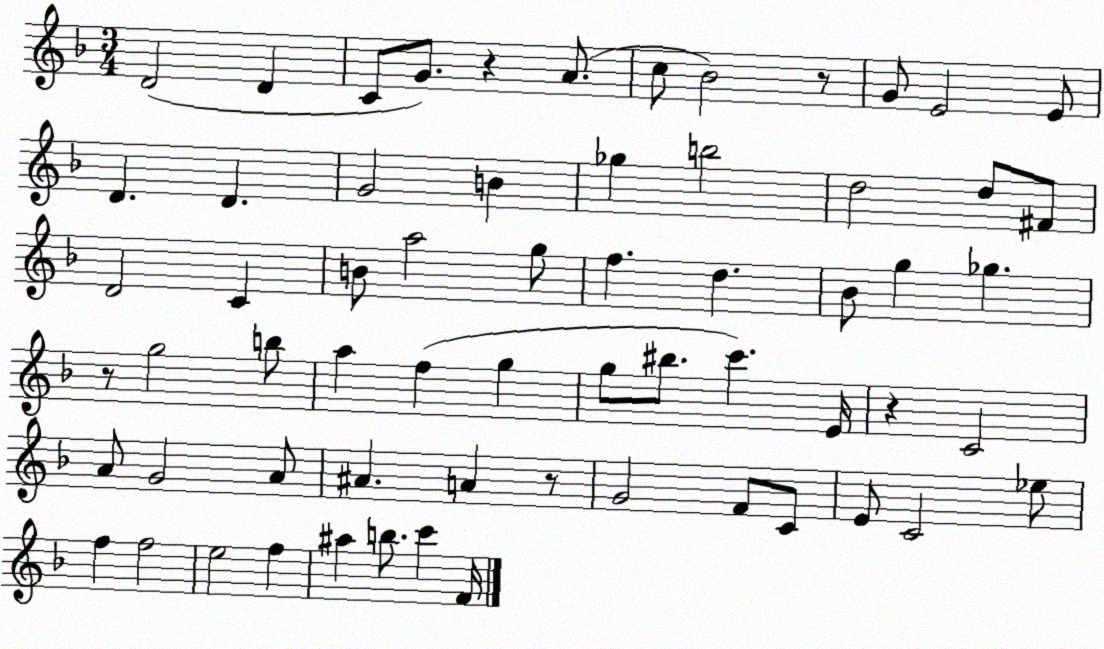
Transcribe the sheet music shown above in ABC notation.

X:1
T:
M:3/4
L:1/8
K:F
(D4 D2 | C G3/2) z2 (A3/2 | c B4) z | G E4 E |
D3 D3 | G4 =B2 | _g2 =b4 | d4 d ^F |
D4 C2 | =B a4 g | f3 d3 | B g2 _g3 |
z g4 =b | a2 (f2 g2 | g ^b3/2 c'3) E/2 | z2 C4 |
A G4 A | ^A3 =A2 z | G4 F C | E C4 _e |
f2 f4 | e4 f2 | ^a2 =b3/2 c'2 F/2 |]